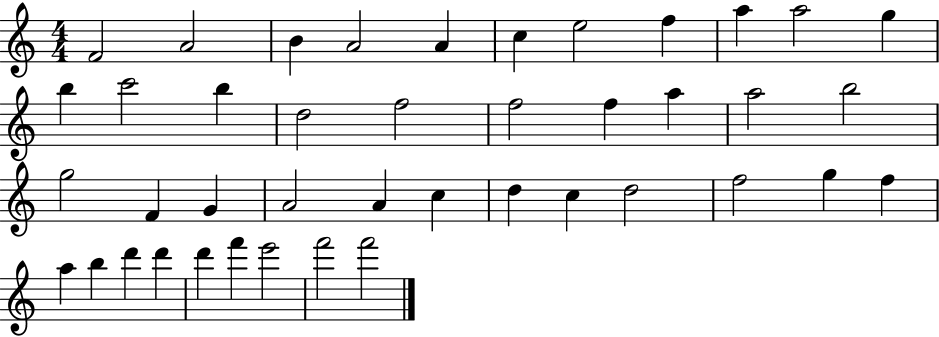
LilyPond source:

{
  \clef treble
  \numericTimeSignature
  \time 4/4
  \key c \major
  f'2 a'2 | b'4 a'2 a'4 | c''4 e''2 f''4 | a''4 a''2 g''4 | \break b''4 c'''2 b''4 | d''2 f''2 | f''2 f''4 a''4 | a''2 b''2 | \break g''2 f'4 g'4 | a'2 a'4 c''4 | d''4 c''4 d''2 | f''2 g''4 f''4 | \break a''4 b''4 d'''4 d'''4 | d'''4 f'''4 e'''2 | f'''2 f'''2 | \bar "|."
}